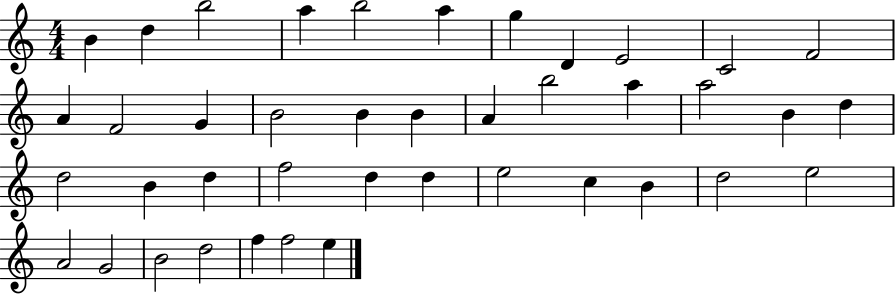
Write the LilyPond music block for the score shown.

{
  \clef treble
  \numericTimeSignature
  \time 4/4
  \key c \major
  b'4 d''4 b''2 | a''4 b''2 a''4 | g''4 d'4 e'2 | c'2 f'2 | \break a'4 f'2 g'4 | b'2 b'4 b'4 | a'4 b''2 a''4 | a''2 b'4 d''4 | \break d''2 b'4 d''4 | f''2 d''4 d''4 | e''2 c''4 b'4 | d''2 e''2 | \break a'2 g'2 | b'2 d''2 | f''4 f''2 e''4 | \bar "|."
}